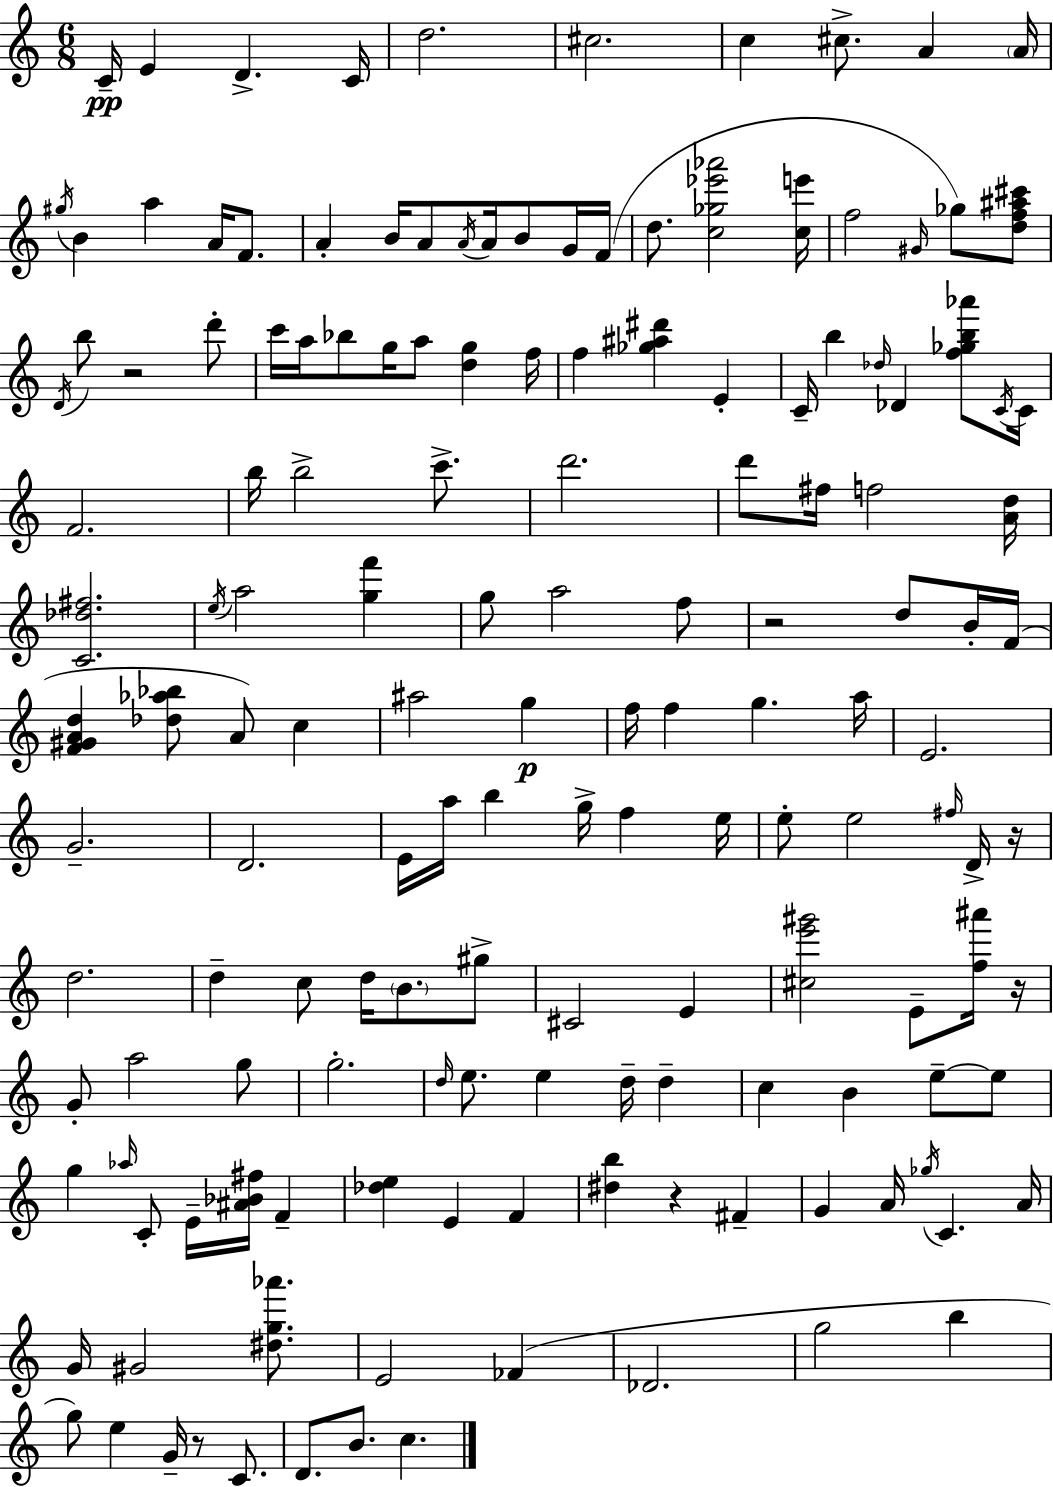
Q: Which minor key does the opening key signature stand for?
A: A minor